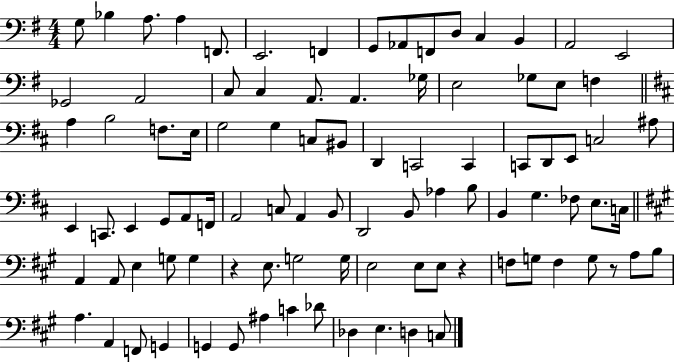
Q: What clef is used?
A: bass